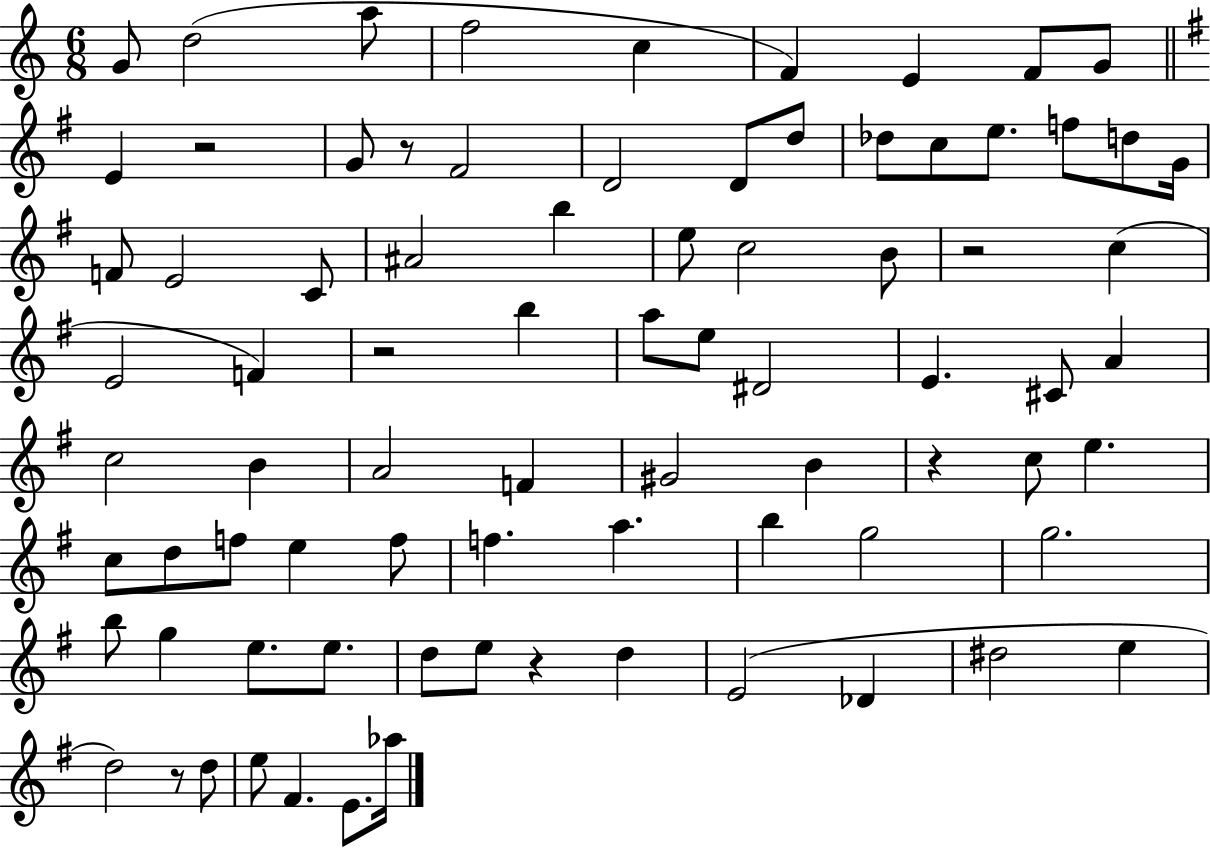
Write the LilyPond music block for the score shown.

{
  \clef treble
  \numericTimeSignature
  \time 6/8
  \key c \major
  g'8 d''2( a''8 | f''2 c''4 | f'4) e'4 f'8 g'8 | \bar "||" \break \key e \minor e'4 r2 | g'8 r8 fis'2 | d'2 d'8 d''8 | des''8 c''8 e''8. f''8 d''8 g'16 | \break f'8 e'2 c'8 | ais'2 b''4 | e''8 c''2 b'8 | r2 c''4( | \break e'2 f'4) | r2 b''4 | a''8 e''8 dis'2 | e'4. cis'8 a'4 | \break c''2 b'4 | a'2 f'4 | gis'2 b'4 | r4 c''8 e''4. | \break c''8 d''8 f''8 e''4 f''8 | f''4. a''4. | b''4 g''2 | g''2. | \break b''8 g''4 e''8. e''8. | d''8 e''8 r4 d''4 | e'2( des'4 | dis''2 e''4 | \break d''2) r8 d''8 | e''8 fis'4. e'8. aes''16 | \bar "|."
}